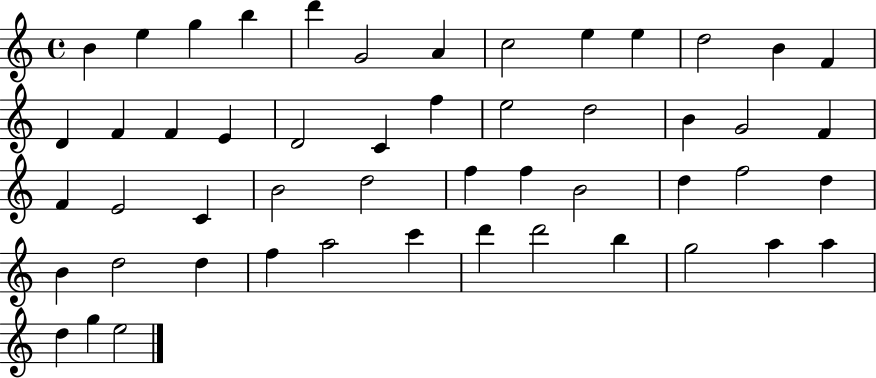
B4/q E5/q G5/q B5/q D6/q G4/h A4/q C5/h E5/q E5/q D5/h B4/q F4/q D4/q F4/q F4/q E4/q D4/h C4/q F5/q E5/h D5/h B4/q G4/h F4/q F4/q E4/h C4/q B4/h D5/h F5/q F5/q B4/h D5/q F5/h D5/q B4/q D5/h D5/q F5/q A5/h C6/q D6/q D6/h B5/q G5/h A5/q A5/q D5/q G5/q E5/h